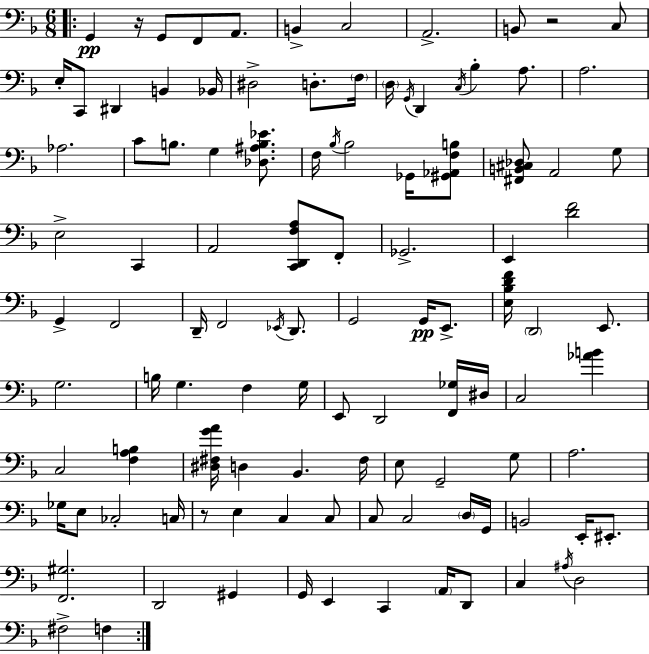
{
  \clef bass
  \numericTimeSignature
  \time 6/8
  \key d \minor
  \repeat volta 2 { \bar ".|:" g,4\pp r16 g,8 f,8 a,8. | b,4-> c2 | a,2.-> | b,8 r2 c8 | \break e16-. c,8 dis,4 b,4 bes,16 | dis2-> d8.-. \parenthesize f16 | \parenthesize d16 \acciaccatura { g,16 } d,4 \acciaccatura { c16 } bes4-. a8. | a2. | \break aes2. | c'8 b8. g4 <des ais b ees'>8. | f16 \acciaccatura { bes16 } bes2 ges,16 <gis, aes, f b>8 | <fis, b, cis des>8 a,2 g8 | \break e2-> c,4 | a,2 <c, d, f a>8 f,8-. | ges,2.-> | e,4 <d' f'>2 | \break g,4-> f,2 | d,16-- f,2 \acciaccatura { ees,16 } d,8. | g,2 g,16\pp e,8.-> | <e bes d' f'>16 \parenthesize d,2 e,8. | \break g2. | b16 g4. f4 g16 | e,8 d,2 <f, ges>16 dis16 | c2 <aes' b'>4 | \break c2 <f a b>4 | <dis fis g' a'>16 d4 bes,4. fis16 | e8 g,2-- g8 | a2. | \break ges16 e8 ces2-. c16 | r8 e4 c4 c8 | c8 c2 \parenthesize d16 g,16 | b,2 e,16-. eis,8.-. | \break <f, gis>2. | d,2 gis,4 | g,16 e,4 c,4 \parenthesize a,16 d,8 | c4 \acciaccatura { ais16 } d2 | \break fis2-> f4 | }
}